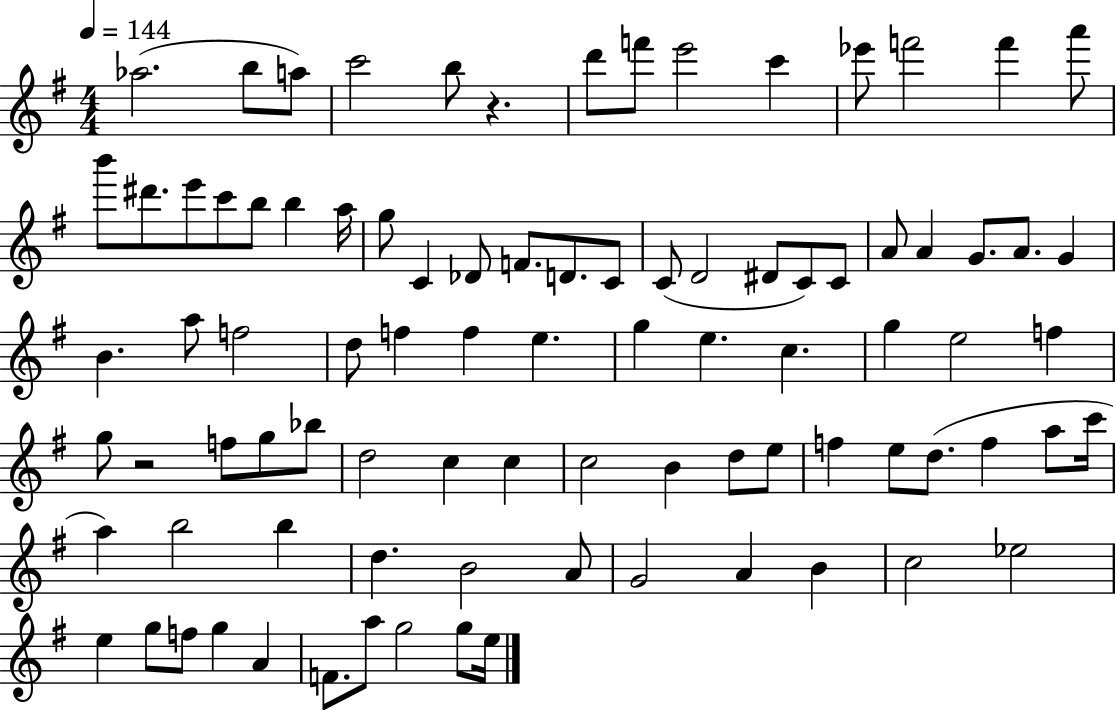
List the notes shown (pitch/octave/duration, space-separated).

Ab5/h. B5/e A5/e C6/h B5/e R/q. D6/e F6/e E6/h C6/q Eb6/e F6/h F6/q A6/e B6/e D#6/e. E6/e C6/e B5/e B5/q A5/s G5/e C4/q Db4/e F4/e. D4/e. C4/e C4/e D4/h D#4/e C4/e C4/e A4/e A4/q G4/e. A4/e. G4/q B4/q. A5/e F5/h D5/e F5/q F5/q E5/q. G5/q E5/q. C5/q. G5/q E5/h F5/q G5/e R/h F5/e G5/e Bb5/e D5/h C5/q C5/q C5/h B4/q D5/e E5/e F5/q E5/e D5/e. F5/q A5/e C6/s A5/q B5/h B5/q D5/q. B4/h A4/e G4/h A4/q B4/q C5/h Eb5/h E5/q G5/e F5/e G5/q A4/q F4/e. A5/e G5/h G5/e E5/s